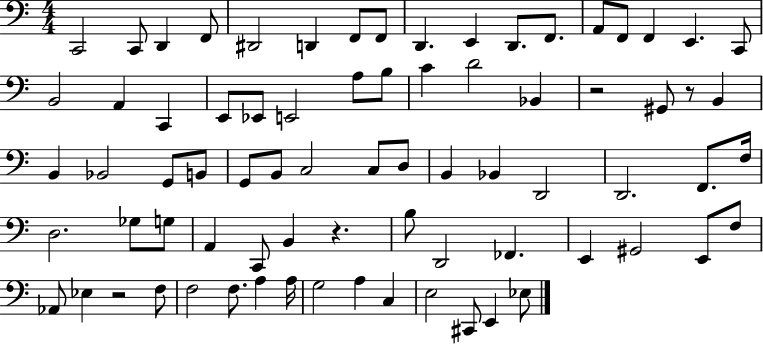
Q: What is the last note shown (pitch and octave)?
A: Eb3